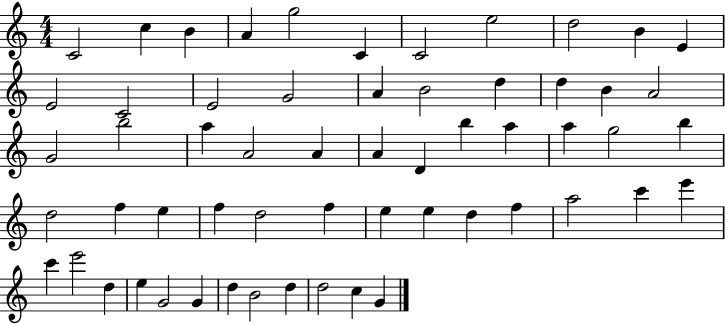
X:1
T:
M:4/4
L:1/8
K:C
C4 c2 B2 | A2 g4 C2 | C4 e4 | d4 B2 E2 |
E4 C4 | E4 G4 | A2 B4 d2 | d2 B2 A4 |
G4 b4 | a2 A4 A2 | A2 D2 b2 a2 | a2 g4 b2 |
d4 f2 e2 | f2 d4 f2 | e2 e2 d2 f2 | a4 c'2 e'2 |
c'2 e'4 d2 | e2 G4 G2 | d2 B4 d2 | d4 c2 G2 |]